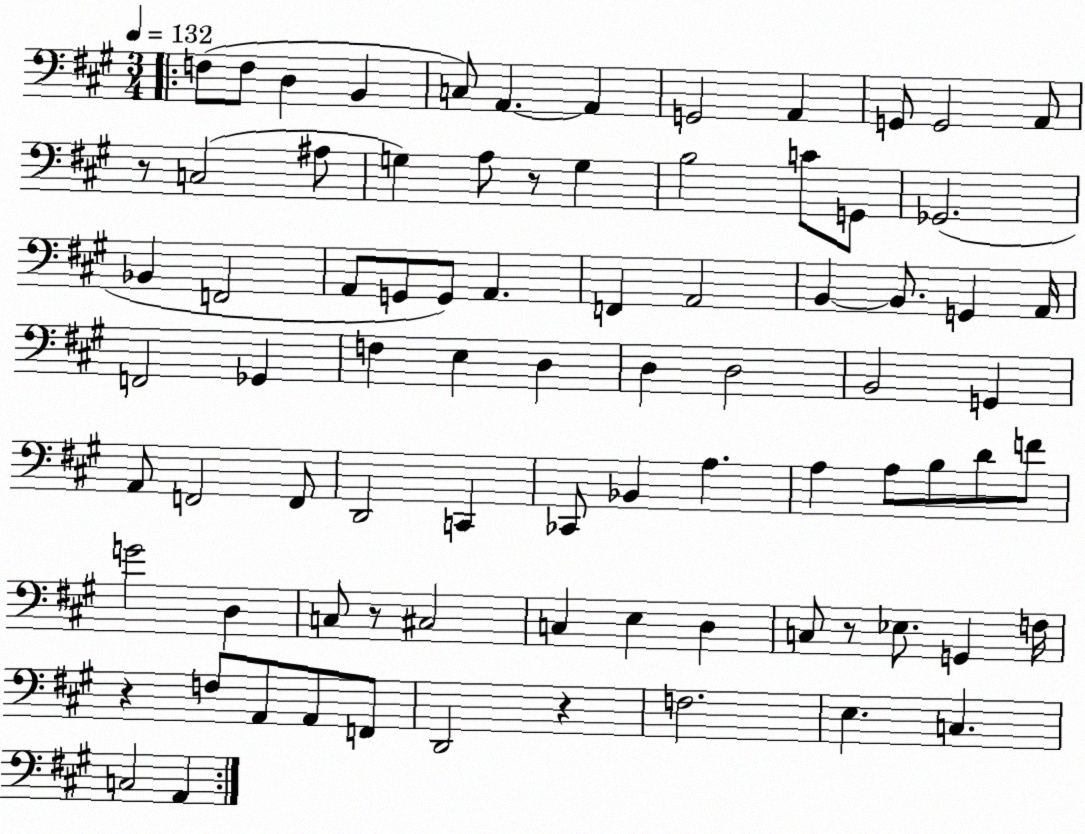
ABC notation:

X:1
T:
M:3/4
L:1/8
Q:1/4=132
K:A clef=bass
|: (=F, =F, D,2 B,,2 | =C,) A,,3- A,,2 | =G,,4 A,,2 | =G,, =G,,4 A,, |
z (=C,4 ^A, | =G,2) A, z =G,2 | B,4 =C =G,, | (_G,,6 |
_B,,2 =F,,4 | A,, =G,, =G,,) A,,3 | =F,,2 A,,4 | B,,2- B,,3/2 =G,,2 A,,/2 |
=F,,4 _G,,2 | =F,2 E,2 D,2 | D,2 D,4 | B,,4 =G,,2 |
A,, =F,,4 =F,, | D,,4 =C,,2 | _C,, _B,,2 A,3 | A,2 A, B, D =F |
=G4 D,2 | =C, z ^C,4 | =C,2 E,2 D,2 | =C, z _E,3/2 =G,,2 =F,/2 |
z2 =F, A,, A,, =F,, | D,,4 z2 | =F,6 | E,3 =C,3 |
=C,4 A,,2 :|